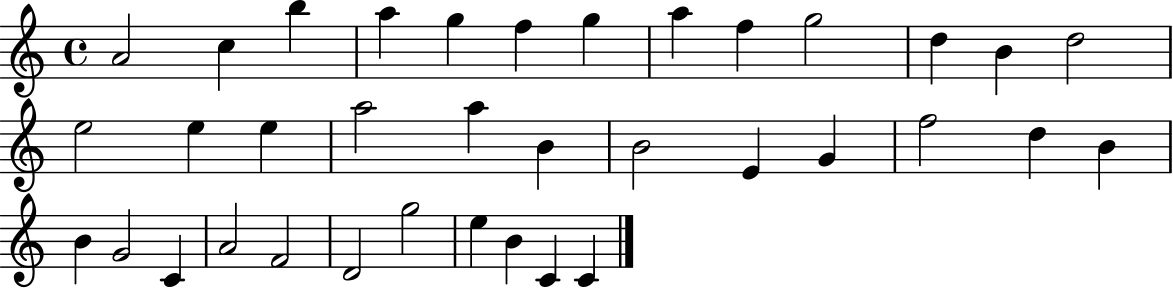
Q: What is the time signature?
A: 4/4